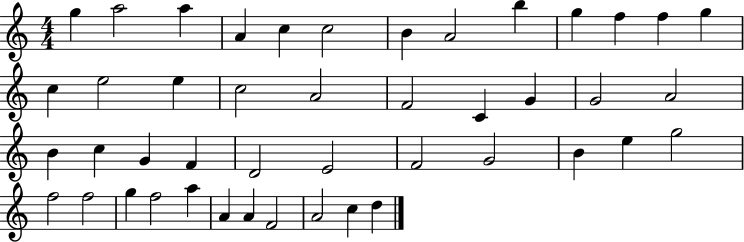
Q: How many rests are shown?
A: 0